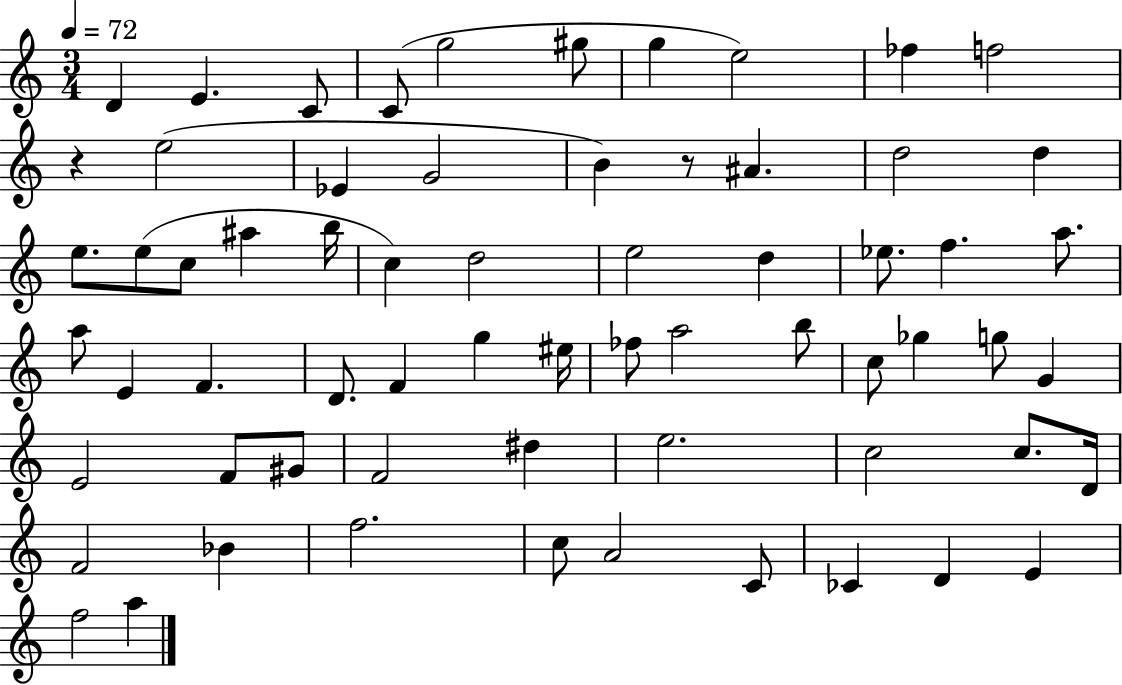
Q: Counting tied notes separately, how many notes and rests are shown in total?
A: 65